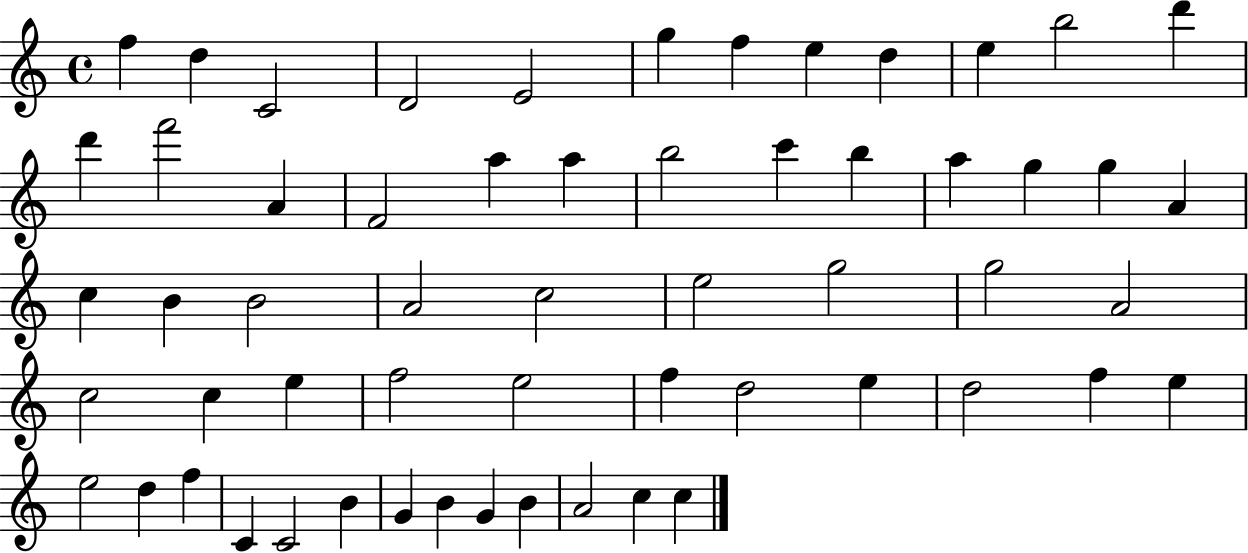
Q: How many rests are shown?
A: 0